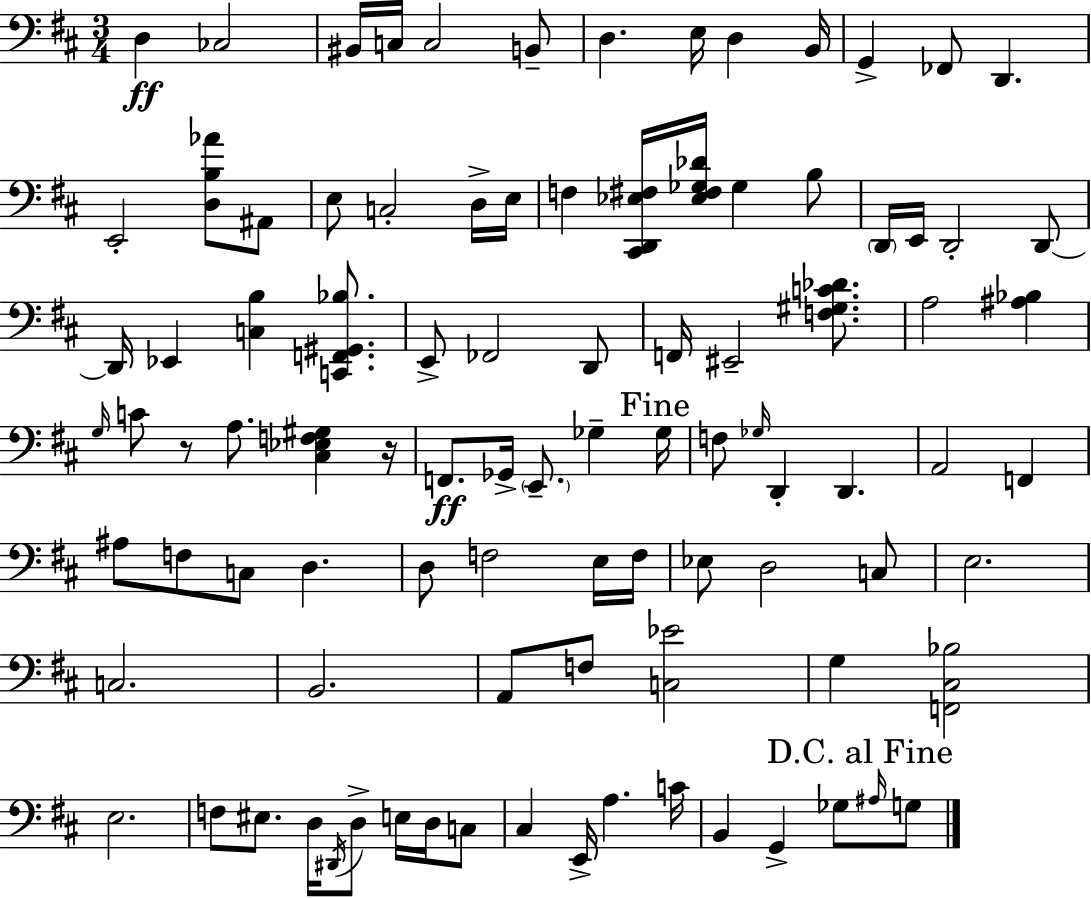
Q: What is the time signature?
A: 3/4